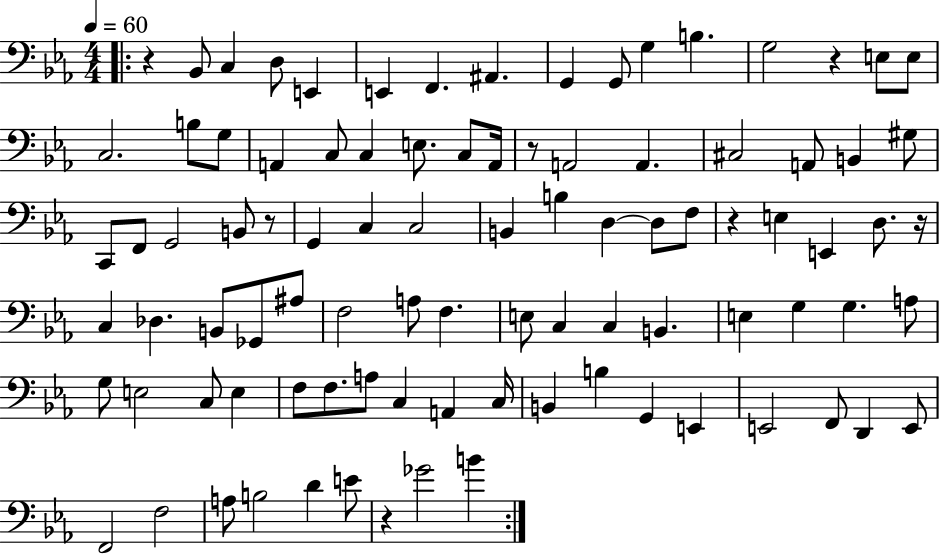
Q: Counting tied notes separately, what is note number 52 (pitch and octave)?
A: F3